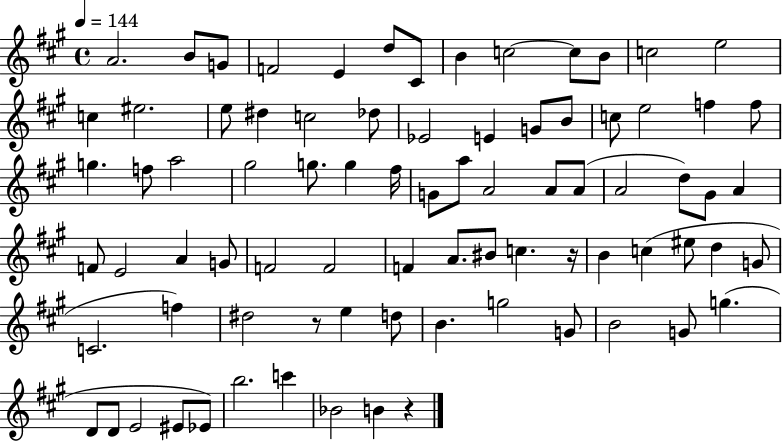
{
  \clef treble
  \time 4/4
  \defaultTimeSignature
  \key a \major
  \tempo 4 = 144
  a'2. b'8 g'8 | f'2 e'4 d''8 cis'8 | b'4 c''2~ c''8 b'8 | c''2 e''2 | \break c''4 eis''2. | e''8 dis''4 c''2 des''8 | ees'2 e'4 g'8 b'8 | c''8 e''2 f''4 f''8 | \break g''4. f''8 a''2 | gis''2 g''8. g''4 fis''16 | g'8 a''8 a'2 a'8 a'8( | a'2 d''8) gis'8 a'4 | \break f'8 e'2 a'4 g'8 | f'2 f'2 | f'4 a'8. bis'8 c''4. r16 | b'4 c''4( eis''8 d''4 g'8 | \break c'2. f''4) | dis''2 r8 e''4 d''8 | b'4. g''2 g'8 | b'2 g'8 g''4.( | \break d'8 d'8 e'2 eis'8 ees'8) | b''2. c'''4 | bes'2 b'4 r4 | \bar "|."
}